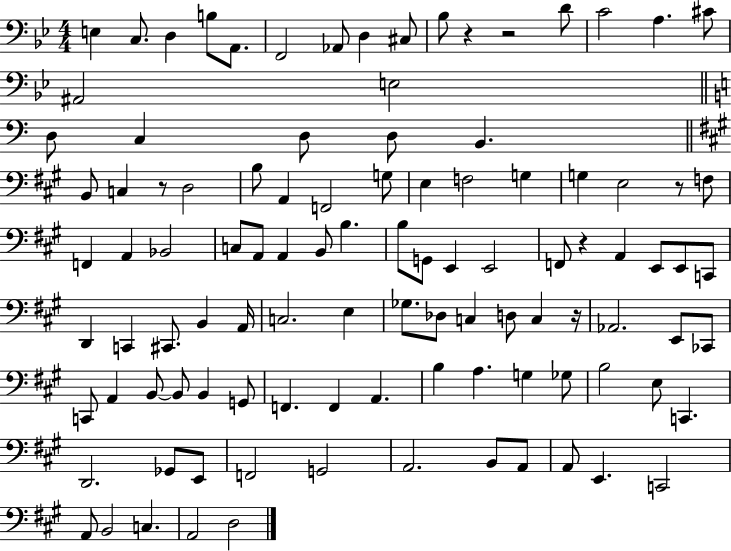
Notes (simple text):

E3/q C3/e. D3/q B3/e A2/e. F2/h Ab2/e D3/q C#3/e Bb3/e R/q R/h D4/e C4/h A3/q. C#4/e A#2/h E3/h D3/e C3/q D3/e D3/e B2/q. B2/e C3/q R/e D3/h B3/e A2/q F2/h G3/e E3/q F3/h G3/q G3/q E3/h R/e F3/e F2/q A2/q Bb2/h C3/e A2/e A2/q B2/e B3/q. B3/e G2/e E2/q E2/h F2/e R/q A2/q E2/e E2/e C2/e D2/q C2/q C#2/e. B2/q A2/s C3/h. E3/q Gb3/e. Db3/e C3/q D3/e C3/q R/s Ab2/h. E2/e Cb2/e C2/e A2/q B2/e B2/e B2/q G2/e F2/q. F2/q A2/q. B3/q A3/q. G3/q Gb3/e B3/h E3/e C2/q. D2/h. Gb2/e E2/e F2/h G2/h A2/h. B2/e A2/e A2/e E2/q. C2/h A2/e B2/h C3/q. A2/h D3/h